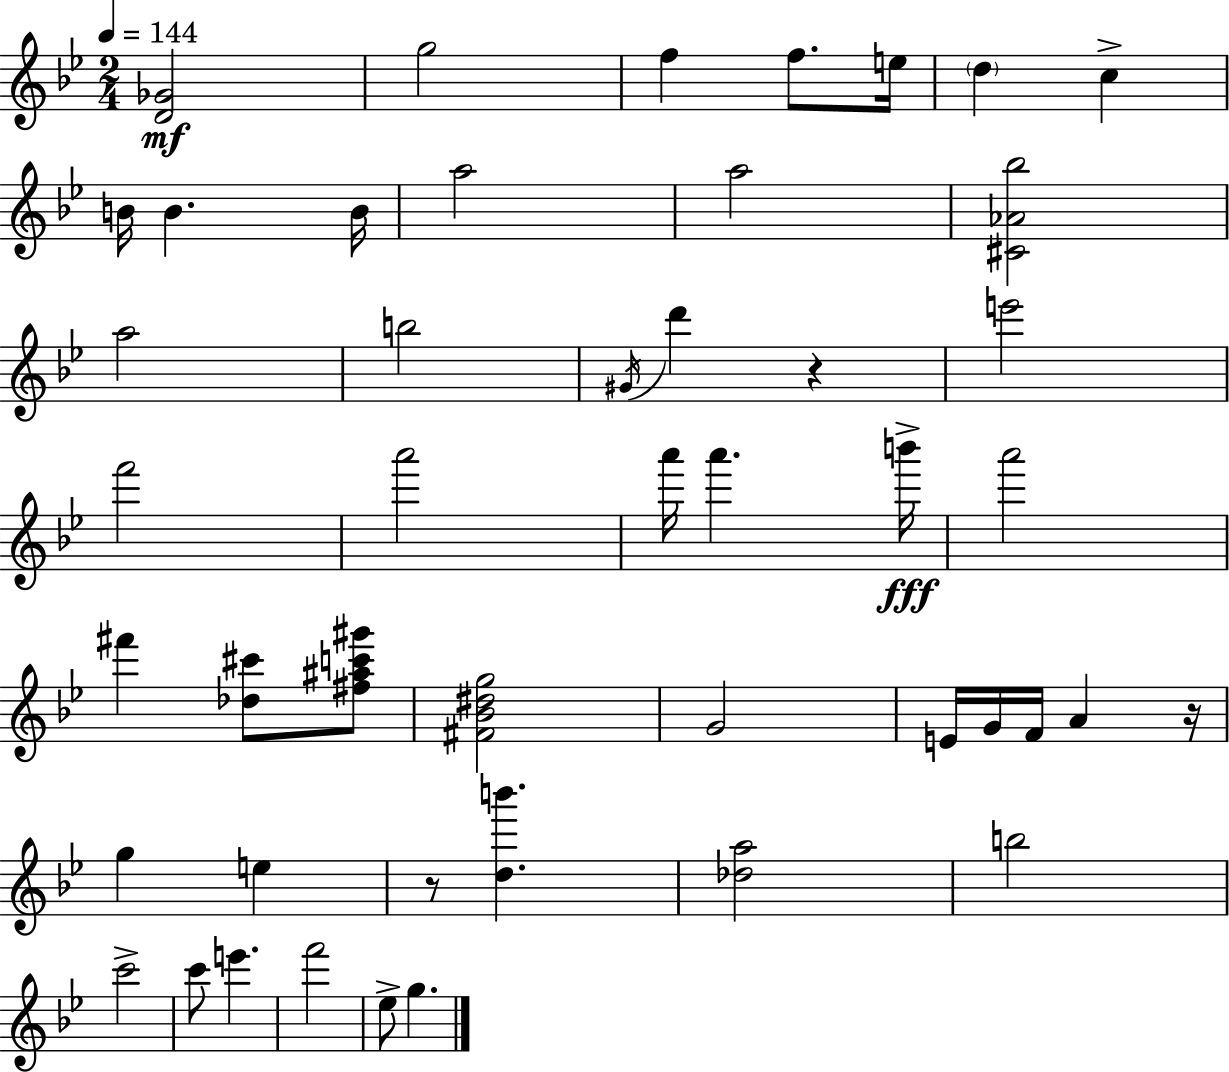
X:1
T:
M:2/4
L:1/8
Q:1/4=144
K:Bb
!mf![D_G]4 | g4 | f2 f3/2 =e/2 | d2 !accent!c2 |
=B/2 =B3 =B/2 | a4 | a4 | [^C_Ab]4 |
a4 | =b4 | {/^G/2} d'2 z2 | =e'4 |
f'4 | a'4 | a'/2 a'3 !fff!!accent!=b'/2 | a'4 |
^f'2 [_d^c'] [^f^a=c'^g'] | [^FB^dg]4 | G4 | =E/2 G/2 F/2 A2 z/2 |
g2 =e2 | z [d=b']3 | [_da]4 | =b4 |
!accent!c'4 | c' =e'3 | f'4 | !accent!e g3 |]